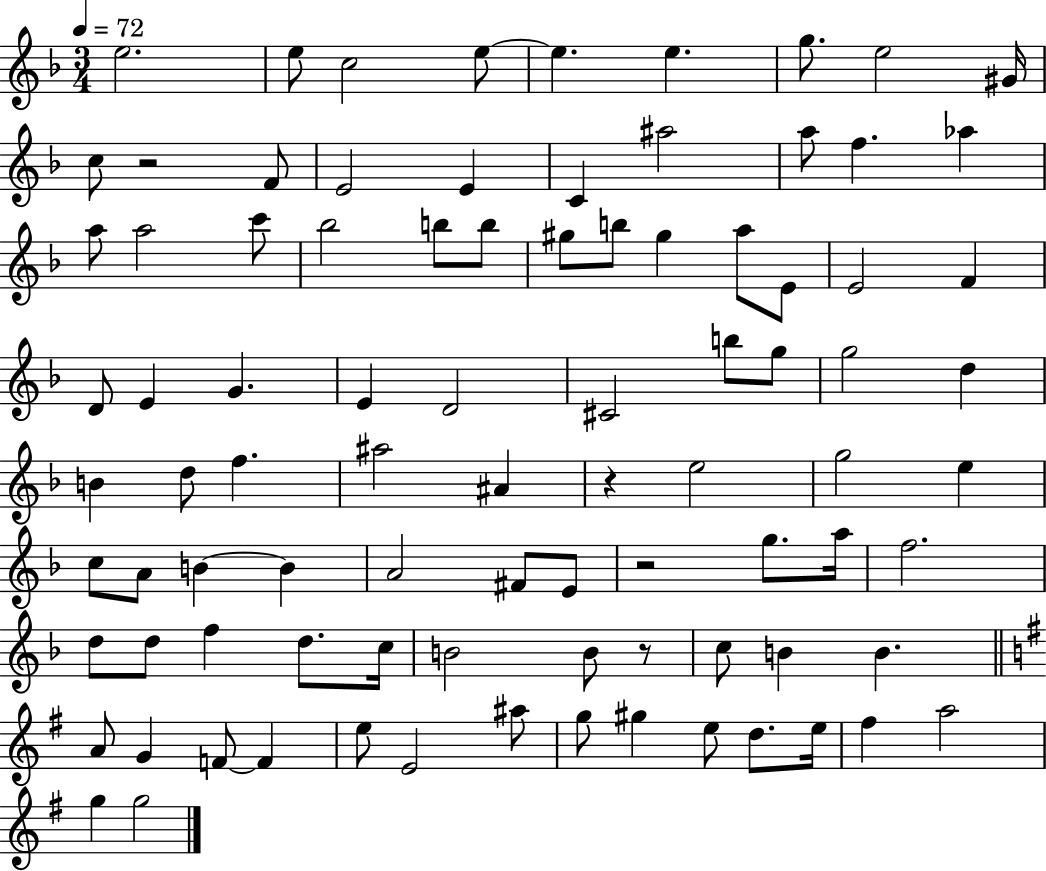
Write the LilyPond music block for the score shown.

{
  \clef treble
  \numericTimeSignature
  \time 3/4
  \key f \major
  \tempo 4 = 72
  e''2. | e''8 c''2 e''8~ | e''4. e''4. | g''8. e''2 gis'16 | \break c''8 r2 f'8 | e'2 e'4 | c'4 ais''2 | a''8 f''4. aes''4 | \break a''8 a''2 c'''8 | bes''2 b''8 b''8 | gis''8 b''8 gis''4 a''8 e'8 | e'2 f'4 | \break d'8 e'4 g'4. | e'4 d'2 | cis'2 b''8 g''8 | g''2 d''4 | \break b'4 d''8 f''4. | ais''2 ais'4 | r4 e''2 | g''2 e''4 | \break c''8 a'8 b'4~ b'4 | a'2 fis'8 e'8 | r2 g''8. a''16 | f''2. | \break d''8 d''8 f''4 d''8. c''16 | b'2 b'8 r8 | c''8 b'4 b'4. | \bar "||" \break \key e \minor a'8 g'4 f'8~ f'4 | e''8 e'2 ais''8 | g''8 gis''4 e''8 d''8. e''16 | fis''4 a''2 | \break g''4 g''2 | \bar "|."
}